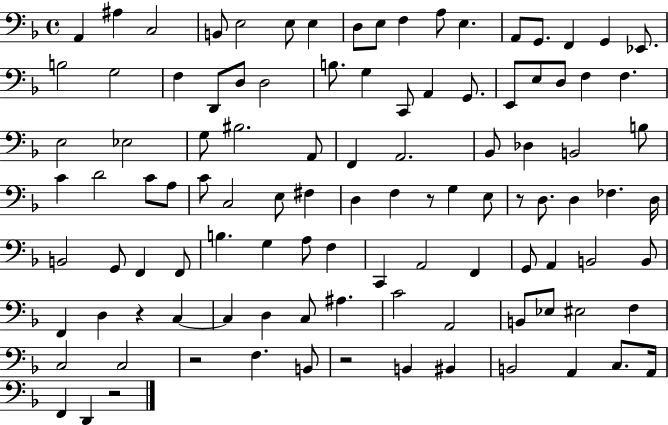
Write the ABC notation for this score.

X:1
T:
M:C
L:1/8
K:F clef=bass
A,,2 ^A,2 C,4 | =B,, E,4 E, E,2 | D, E, F,2 A, E,3 | A,, G,,3/2 F,,2 G,,2 _E,,3/2 |
=B,4 G,4 | F,2 D,, D, D,4 | =B,3/2 G,2 C,, A,,2 G,,3/2 | E,, E, D, F,2 F,3 |
E,4 _E,4 | G, ^B,6 A,, | F,,2 A,,6 | B,, _D,2 =B,,4 =B, |
C2 D4 C A, | C C,4 E, ^F,2 | D,2 F,2 z G,2 E, | z D,3/2 D,2 _F,3 D,/2 |
=B,,4 G,, F,,2 F,, | =B,3 G,2 A, F,2 | C,,2 A,,4 F,,2 | G,, A,,2 =B,,4 =B,, |
F,,2 D,2 z2 C,2- | C,2 D,2 C, ^A,3 | C4 A,,4 | =B,, _E, ^E,4 F,2 |
C,4 C,4 | z4 F,3 =B,, | z4 =B,,2 ^B,,2 | =B,,4 A,,2 C,3/2 A,,/2 |
F,,2 D,,2 z4 |]